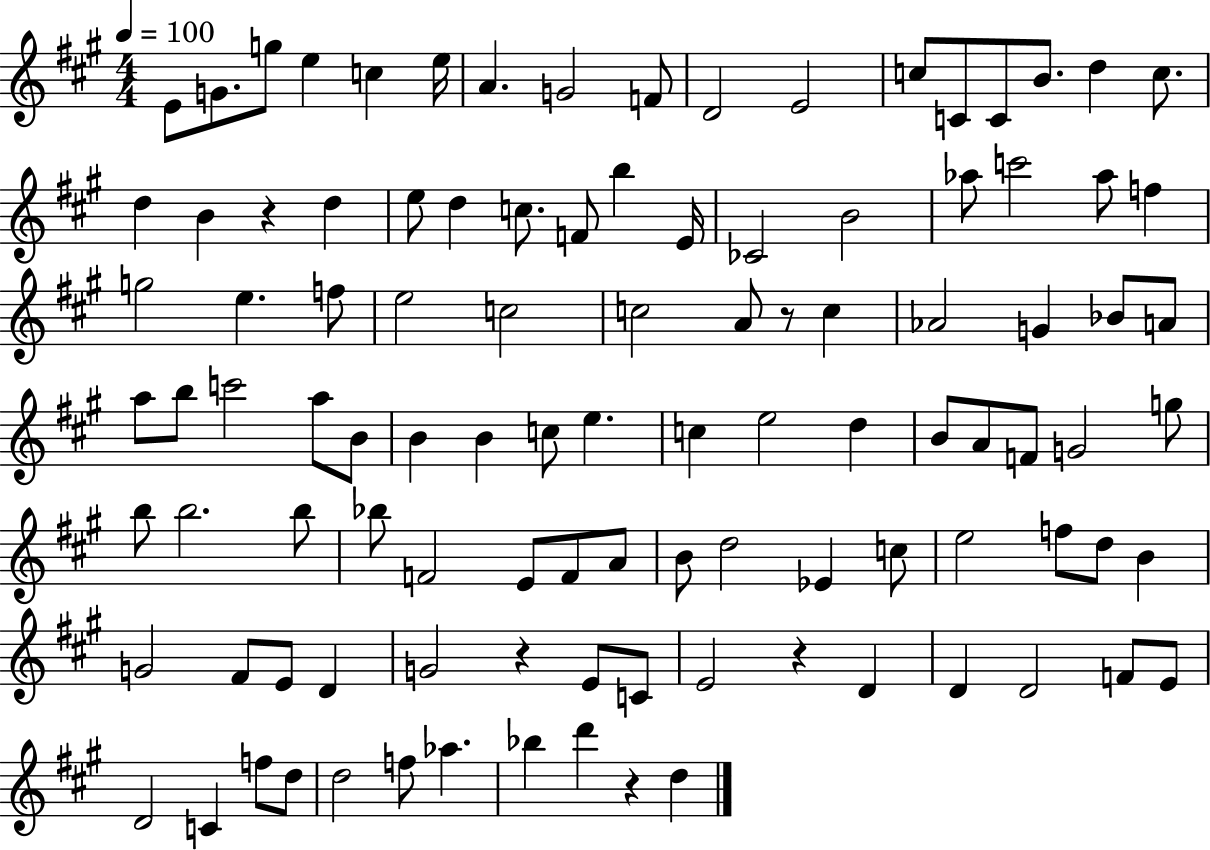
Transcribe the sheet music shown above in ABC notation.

X:1
T:
M:4/4
L:1/8
Q:1/4=100
K:A
E =G3/2 =g e2 =c2 e/2 | A3 =G4 =F | D4 E4 | =c =C =C B3/2 d2 =c3/2 |
d2 B2 z2 d2 | e d2 =c3/2 =F b2 E/2 | _C4 B4 | _a =c'4 _a =f2 |
=g4 e3 =f | e4 =c4 | =c4 A z =c2 | _A4 =G2 _B =A |
a b =c'4 a B | B2 B2 =c e3 | =c2 e4 d2 | B A =F =G4 =g |
b b6 b | _b =F4 E =F A | B d4 _E2 =c | e4 =f d B2 |
=G4 F E D2 | =G4 z2 E =C | E4 z2 D2 | D2 D4 =F E |
D4 =C2 =f d | d4 =f _a3 | _b2 d'2 z2 d2 |]